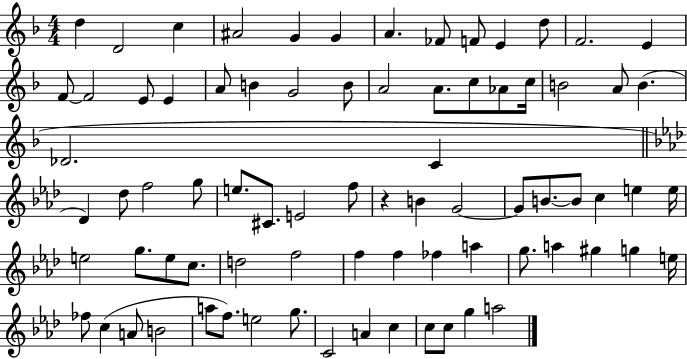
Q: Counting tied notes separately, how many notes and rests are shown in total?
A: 78